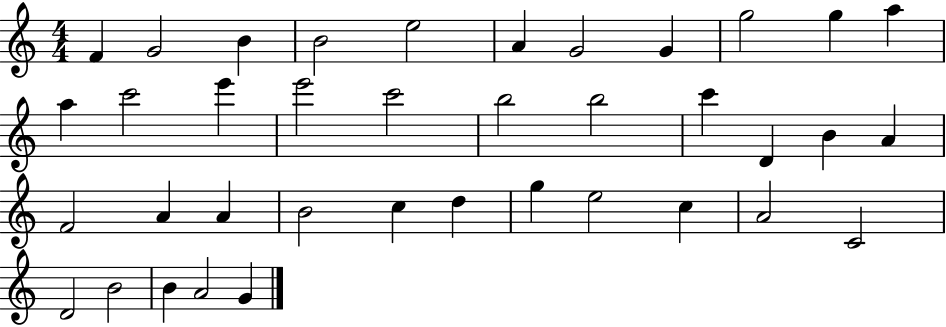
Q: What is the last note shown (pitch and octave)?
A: G4